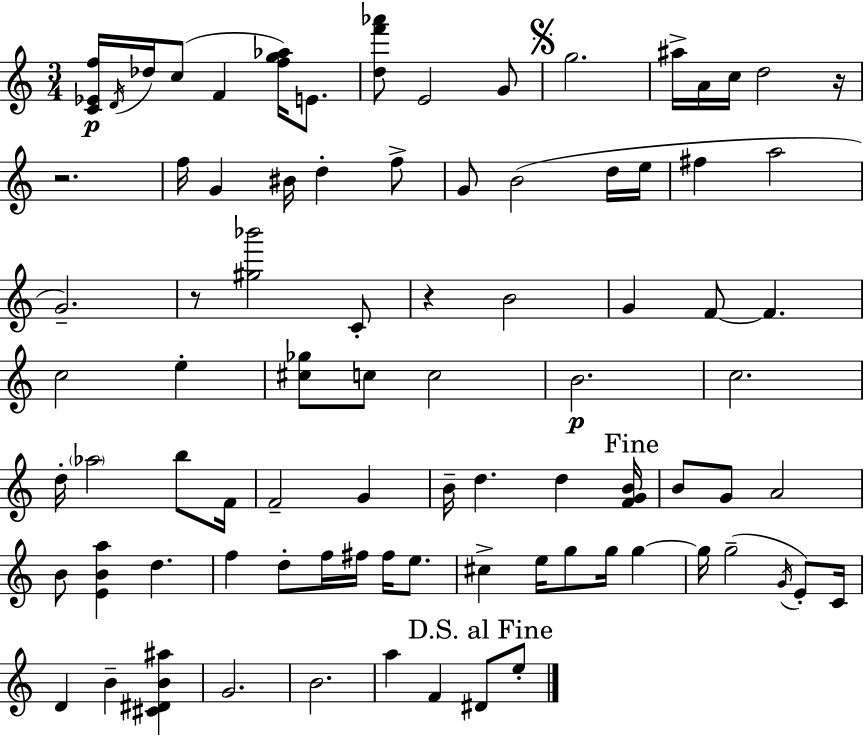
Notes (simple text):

[C4,Eb4,F5]/s {D4/s} Db5/s C5/e F4/q [F5,G5,Ab5]/s E4/e. [D5,F6,Ab6]/e E4/h G4/e G5/h. A#5/s A4/s C5/s D5/h R/s R/h. F5/s G4/q B#4/s D5/q F5/e G4/e B4/h D5/s E5/s F#5/q A5/h G4/h. R/e [G#5,Bb6]/h C4/e R/q B4/h G4/q F4/e F4/q. C5/h E5/q [C#5,Gb5]/e C5/e C5/h B4/h. C5/h. D5/s Ab5/h B5/e F4/s F4/h G4/q B4/s D5/q. D5/q [F4,G4,B4]/s B4/e G4/e A4/h B4/e [E4,B4,A5]/q D5/q. F5/q D5/e F5/s F#5/s F#5/s E5/e. C#5/q E5/s G5/e G5/s G5/q G5/s G5/h {G4/s} E4/e C4/s D4/q B4/q [C#4,D#4,B4,A#5]/q G4/h. B4/h. A5/q F4/q D#4/e E5/e